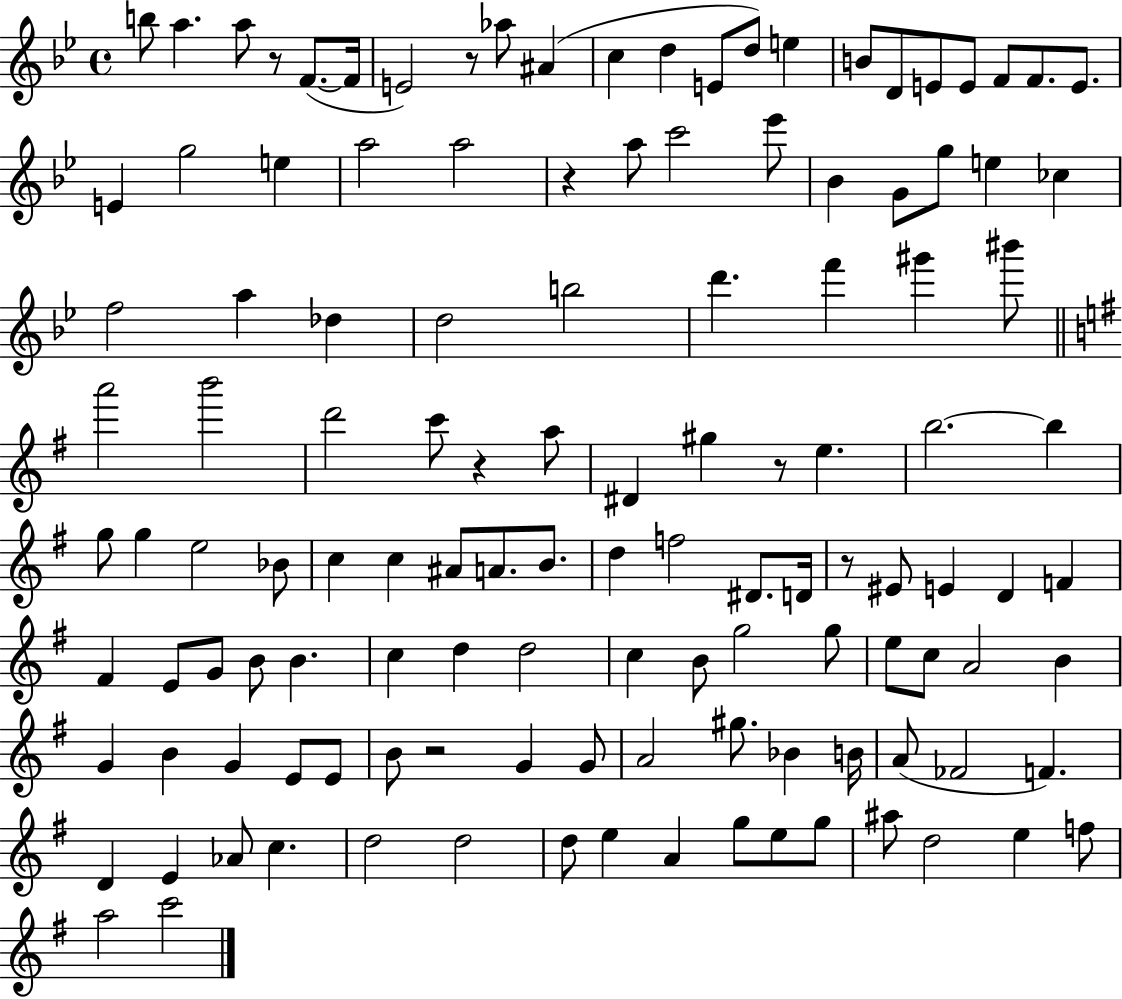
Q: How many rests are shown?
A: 7